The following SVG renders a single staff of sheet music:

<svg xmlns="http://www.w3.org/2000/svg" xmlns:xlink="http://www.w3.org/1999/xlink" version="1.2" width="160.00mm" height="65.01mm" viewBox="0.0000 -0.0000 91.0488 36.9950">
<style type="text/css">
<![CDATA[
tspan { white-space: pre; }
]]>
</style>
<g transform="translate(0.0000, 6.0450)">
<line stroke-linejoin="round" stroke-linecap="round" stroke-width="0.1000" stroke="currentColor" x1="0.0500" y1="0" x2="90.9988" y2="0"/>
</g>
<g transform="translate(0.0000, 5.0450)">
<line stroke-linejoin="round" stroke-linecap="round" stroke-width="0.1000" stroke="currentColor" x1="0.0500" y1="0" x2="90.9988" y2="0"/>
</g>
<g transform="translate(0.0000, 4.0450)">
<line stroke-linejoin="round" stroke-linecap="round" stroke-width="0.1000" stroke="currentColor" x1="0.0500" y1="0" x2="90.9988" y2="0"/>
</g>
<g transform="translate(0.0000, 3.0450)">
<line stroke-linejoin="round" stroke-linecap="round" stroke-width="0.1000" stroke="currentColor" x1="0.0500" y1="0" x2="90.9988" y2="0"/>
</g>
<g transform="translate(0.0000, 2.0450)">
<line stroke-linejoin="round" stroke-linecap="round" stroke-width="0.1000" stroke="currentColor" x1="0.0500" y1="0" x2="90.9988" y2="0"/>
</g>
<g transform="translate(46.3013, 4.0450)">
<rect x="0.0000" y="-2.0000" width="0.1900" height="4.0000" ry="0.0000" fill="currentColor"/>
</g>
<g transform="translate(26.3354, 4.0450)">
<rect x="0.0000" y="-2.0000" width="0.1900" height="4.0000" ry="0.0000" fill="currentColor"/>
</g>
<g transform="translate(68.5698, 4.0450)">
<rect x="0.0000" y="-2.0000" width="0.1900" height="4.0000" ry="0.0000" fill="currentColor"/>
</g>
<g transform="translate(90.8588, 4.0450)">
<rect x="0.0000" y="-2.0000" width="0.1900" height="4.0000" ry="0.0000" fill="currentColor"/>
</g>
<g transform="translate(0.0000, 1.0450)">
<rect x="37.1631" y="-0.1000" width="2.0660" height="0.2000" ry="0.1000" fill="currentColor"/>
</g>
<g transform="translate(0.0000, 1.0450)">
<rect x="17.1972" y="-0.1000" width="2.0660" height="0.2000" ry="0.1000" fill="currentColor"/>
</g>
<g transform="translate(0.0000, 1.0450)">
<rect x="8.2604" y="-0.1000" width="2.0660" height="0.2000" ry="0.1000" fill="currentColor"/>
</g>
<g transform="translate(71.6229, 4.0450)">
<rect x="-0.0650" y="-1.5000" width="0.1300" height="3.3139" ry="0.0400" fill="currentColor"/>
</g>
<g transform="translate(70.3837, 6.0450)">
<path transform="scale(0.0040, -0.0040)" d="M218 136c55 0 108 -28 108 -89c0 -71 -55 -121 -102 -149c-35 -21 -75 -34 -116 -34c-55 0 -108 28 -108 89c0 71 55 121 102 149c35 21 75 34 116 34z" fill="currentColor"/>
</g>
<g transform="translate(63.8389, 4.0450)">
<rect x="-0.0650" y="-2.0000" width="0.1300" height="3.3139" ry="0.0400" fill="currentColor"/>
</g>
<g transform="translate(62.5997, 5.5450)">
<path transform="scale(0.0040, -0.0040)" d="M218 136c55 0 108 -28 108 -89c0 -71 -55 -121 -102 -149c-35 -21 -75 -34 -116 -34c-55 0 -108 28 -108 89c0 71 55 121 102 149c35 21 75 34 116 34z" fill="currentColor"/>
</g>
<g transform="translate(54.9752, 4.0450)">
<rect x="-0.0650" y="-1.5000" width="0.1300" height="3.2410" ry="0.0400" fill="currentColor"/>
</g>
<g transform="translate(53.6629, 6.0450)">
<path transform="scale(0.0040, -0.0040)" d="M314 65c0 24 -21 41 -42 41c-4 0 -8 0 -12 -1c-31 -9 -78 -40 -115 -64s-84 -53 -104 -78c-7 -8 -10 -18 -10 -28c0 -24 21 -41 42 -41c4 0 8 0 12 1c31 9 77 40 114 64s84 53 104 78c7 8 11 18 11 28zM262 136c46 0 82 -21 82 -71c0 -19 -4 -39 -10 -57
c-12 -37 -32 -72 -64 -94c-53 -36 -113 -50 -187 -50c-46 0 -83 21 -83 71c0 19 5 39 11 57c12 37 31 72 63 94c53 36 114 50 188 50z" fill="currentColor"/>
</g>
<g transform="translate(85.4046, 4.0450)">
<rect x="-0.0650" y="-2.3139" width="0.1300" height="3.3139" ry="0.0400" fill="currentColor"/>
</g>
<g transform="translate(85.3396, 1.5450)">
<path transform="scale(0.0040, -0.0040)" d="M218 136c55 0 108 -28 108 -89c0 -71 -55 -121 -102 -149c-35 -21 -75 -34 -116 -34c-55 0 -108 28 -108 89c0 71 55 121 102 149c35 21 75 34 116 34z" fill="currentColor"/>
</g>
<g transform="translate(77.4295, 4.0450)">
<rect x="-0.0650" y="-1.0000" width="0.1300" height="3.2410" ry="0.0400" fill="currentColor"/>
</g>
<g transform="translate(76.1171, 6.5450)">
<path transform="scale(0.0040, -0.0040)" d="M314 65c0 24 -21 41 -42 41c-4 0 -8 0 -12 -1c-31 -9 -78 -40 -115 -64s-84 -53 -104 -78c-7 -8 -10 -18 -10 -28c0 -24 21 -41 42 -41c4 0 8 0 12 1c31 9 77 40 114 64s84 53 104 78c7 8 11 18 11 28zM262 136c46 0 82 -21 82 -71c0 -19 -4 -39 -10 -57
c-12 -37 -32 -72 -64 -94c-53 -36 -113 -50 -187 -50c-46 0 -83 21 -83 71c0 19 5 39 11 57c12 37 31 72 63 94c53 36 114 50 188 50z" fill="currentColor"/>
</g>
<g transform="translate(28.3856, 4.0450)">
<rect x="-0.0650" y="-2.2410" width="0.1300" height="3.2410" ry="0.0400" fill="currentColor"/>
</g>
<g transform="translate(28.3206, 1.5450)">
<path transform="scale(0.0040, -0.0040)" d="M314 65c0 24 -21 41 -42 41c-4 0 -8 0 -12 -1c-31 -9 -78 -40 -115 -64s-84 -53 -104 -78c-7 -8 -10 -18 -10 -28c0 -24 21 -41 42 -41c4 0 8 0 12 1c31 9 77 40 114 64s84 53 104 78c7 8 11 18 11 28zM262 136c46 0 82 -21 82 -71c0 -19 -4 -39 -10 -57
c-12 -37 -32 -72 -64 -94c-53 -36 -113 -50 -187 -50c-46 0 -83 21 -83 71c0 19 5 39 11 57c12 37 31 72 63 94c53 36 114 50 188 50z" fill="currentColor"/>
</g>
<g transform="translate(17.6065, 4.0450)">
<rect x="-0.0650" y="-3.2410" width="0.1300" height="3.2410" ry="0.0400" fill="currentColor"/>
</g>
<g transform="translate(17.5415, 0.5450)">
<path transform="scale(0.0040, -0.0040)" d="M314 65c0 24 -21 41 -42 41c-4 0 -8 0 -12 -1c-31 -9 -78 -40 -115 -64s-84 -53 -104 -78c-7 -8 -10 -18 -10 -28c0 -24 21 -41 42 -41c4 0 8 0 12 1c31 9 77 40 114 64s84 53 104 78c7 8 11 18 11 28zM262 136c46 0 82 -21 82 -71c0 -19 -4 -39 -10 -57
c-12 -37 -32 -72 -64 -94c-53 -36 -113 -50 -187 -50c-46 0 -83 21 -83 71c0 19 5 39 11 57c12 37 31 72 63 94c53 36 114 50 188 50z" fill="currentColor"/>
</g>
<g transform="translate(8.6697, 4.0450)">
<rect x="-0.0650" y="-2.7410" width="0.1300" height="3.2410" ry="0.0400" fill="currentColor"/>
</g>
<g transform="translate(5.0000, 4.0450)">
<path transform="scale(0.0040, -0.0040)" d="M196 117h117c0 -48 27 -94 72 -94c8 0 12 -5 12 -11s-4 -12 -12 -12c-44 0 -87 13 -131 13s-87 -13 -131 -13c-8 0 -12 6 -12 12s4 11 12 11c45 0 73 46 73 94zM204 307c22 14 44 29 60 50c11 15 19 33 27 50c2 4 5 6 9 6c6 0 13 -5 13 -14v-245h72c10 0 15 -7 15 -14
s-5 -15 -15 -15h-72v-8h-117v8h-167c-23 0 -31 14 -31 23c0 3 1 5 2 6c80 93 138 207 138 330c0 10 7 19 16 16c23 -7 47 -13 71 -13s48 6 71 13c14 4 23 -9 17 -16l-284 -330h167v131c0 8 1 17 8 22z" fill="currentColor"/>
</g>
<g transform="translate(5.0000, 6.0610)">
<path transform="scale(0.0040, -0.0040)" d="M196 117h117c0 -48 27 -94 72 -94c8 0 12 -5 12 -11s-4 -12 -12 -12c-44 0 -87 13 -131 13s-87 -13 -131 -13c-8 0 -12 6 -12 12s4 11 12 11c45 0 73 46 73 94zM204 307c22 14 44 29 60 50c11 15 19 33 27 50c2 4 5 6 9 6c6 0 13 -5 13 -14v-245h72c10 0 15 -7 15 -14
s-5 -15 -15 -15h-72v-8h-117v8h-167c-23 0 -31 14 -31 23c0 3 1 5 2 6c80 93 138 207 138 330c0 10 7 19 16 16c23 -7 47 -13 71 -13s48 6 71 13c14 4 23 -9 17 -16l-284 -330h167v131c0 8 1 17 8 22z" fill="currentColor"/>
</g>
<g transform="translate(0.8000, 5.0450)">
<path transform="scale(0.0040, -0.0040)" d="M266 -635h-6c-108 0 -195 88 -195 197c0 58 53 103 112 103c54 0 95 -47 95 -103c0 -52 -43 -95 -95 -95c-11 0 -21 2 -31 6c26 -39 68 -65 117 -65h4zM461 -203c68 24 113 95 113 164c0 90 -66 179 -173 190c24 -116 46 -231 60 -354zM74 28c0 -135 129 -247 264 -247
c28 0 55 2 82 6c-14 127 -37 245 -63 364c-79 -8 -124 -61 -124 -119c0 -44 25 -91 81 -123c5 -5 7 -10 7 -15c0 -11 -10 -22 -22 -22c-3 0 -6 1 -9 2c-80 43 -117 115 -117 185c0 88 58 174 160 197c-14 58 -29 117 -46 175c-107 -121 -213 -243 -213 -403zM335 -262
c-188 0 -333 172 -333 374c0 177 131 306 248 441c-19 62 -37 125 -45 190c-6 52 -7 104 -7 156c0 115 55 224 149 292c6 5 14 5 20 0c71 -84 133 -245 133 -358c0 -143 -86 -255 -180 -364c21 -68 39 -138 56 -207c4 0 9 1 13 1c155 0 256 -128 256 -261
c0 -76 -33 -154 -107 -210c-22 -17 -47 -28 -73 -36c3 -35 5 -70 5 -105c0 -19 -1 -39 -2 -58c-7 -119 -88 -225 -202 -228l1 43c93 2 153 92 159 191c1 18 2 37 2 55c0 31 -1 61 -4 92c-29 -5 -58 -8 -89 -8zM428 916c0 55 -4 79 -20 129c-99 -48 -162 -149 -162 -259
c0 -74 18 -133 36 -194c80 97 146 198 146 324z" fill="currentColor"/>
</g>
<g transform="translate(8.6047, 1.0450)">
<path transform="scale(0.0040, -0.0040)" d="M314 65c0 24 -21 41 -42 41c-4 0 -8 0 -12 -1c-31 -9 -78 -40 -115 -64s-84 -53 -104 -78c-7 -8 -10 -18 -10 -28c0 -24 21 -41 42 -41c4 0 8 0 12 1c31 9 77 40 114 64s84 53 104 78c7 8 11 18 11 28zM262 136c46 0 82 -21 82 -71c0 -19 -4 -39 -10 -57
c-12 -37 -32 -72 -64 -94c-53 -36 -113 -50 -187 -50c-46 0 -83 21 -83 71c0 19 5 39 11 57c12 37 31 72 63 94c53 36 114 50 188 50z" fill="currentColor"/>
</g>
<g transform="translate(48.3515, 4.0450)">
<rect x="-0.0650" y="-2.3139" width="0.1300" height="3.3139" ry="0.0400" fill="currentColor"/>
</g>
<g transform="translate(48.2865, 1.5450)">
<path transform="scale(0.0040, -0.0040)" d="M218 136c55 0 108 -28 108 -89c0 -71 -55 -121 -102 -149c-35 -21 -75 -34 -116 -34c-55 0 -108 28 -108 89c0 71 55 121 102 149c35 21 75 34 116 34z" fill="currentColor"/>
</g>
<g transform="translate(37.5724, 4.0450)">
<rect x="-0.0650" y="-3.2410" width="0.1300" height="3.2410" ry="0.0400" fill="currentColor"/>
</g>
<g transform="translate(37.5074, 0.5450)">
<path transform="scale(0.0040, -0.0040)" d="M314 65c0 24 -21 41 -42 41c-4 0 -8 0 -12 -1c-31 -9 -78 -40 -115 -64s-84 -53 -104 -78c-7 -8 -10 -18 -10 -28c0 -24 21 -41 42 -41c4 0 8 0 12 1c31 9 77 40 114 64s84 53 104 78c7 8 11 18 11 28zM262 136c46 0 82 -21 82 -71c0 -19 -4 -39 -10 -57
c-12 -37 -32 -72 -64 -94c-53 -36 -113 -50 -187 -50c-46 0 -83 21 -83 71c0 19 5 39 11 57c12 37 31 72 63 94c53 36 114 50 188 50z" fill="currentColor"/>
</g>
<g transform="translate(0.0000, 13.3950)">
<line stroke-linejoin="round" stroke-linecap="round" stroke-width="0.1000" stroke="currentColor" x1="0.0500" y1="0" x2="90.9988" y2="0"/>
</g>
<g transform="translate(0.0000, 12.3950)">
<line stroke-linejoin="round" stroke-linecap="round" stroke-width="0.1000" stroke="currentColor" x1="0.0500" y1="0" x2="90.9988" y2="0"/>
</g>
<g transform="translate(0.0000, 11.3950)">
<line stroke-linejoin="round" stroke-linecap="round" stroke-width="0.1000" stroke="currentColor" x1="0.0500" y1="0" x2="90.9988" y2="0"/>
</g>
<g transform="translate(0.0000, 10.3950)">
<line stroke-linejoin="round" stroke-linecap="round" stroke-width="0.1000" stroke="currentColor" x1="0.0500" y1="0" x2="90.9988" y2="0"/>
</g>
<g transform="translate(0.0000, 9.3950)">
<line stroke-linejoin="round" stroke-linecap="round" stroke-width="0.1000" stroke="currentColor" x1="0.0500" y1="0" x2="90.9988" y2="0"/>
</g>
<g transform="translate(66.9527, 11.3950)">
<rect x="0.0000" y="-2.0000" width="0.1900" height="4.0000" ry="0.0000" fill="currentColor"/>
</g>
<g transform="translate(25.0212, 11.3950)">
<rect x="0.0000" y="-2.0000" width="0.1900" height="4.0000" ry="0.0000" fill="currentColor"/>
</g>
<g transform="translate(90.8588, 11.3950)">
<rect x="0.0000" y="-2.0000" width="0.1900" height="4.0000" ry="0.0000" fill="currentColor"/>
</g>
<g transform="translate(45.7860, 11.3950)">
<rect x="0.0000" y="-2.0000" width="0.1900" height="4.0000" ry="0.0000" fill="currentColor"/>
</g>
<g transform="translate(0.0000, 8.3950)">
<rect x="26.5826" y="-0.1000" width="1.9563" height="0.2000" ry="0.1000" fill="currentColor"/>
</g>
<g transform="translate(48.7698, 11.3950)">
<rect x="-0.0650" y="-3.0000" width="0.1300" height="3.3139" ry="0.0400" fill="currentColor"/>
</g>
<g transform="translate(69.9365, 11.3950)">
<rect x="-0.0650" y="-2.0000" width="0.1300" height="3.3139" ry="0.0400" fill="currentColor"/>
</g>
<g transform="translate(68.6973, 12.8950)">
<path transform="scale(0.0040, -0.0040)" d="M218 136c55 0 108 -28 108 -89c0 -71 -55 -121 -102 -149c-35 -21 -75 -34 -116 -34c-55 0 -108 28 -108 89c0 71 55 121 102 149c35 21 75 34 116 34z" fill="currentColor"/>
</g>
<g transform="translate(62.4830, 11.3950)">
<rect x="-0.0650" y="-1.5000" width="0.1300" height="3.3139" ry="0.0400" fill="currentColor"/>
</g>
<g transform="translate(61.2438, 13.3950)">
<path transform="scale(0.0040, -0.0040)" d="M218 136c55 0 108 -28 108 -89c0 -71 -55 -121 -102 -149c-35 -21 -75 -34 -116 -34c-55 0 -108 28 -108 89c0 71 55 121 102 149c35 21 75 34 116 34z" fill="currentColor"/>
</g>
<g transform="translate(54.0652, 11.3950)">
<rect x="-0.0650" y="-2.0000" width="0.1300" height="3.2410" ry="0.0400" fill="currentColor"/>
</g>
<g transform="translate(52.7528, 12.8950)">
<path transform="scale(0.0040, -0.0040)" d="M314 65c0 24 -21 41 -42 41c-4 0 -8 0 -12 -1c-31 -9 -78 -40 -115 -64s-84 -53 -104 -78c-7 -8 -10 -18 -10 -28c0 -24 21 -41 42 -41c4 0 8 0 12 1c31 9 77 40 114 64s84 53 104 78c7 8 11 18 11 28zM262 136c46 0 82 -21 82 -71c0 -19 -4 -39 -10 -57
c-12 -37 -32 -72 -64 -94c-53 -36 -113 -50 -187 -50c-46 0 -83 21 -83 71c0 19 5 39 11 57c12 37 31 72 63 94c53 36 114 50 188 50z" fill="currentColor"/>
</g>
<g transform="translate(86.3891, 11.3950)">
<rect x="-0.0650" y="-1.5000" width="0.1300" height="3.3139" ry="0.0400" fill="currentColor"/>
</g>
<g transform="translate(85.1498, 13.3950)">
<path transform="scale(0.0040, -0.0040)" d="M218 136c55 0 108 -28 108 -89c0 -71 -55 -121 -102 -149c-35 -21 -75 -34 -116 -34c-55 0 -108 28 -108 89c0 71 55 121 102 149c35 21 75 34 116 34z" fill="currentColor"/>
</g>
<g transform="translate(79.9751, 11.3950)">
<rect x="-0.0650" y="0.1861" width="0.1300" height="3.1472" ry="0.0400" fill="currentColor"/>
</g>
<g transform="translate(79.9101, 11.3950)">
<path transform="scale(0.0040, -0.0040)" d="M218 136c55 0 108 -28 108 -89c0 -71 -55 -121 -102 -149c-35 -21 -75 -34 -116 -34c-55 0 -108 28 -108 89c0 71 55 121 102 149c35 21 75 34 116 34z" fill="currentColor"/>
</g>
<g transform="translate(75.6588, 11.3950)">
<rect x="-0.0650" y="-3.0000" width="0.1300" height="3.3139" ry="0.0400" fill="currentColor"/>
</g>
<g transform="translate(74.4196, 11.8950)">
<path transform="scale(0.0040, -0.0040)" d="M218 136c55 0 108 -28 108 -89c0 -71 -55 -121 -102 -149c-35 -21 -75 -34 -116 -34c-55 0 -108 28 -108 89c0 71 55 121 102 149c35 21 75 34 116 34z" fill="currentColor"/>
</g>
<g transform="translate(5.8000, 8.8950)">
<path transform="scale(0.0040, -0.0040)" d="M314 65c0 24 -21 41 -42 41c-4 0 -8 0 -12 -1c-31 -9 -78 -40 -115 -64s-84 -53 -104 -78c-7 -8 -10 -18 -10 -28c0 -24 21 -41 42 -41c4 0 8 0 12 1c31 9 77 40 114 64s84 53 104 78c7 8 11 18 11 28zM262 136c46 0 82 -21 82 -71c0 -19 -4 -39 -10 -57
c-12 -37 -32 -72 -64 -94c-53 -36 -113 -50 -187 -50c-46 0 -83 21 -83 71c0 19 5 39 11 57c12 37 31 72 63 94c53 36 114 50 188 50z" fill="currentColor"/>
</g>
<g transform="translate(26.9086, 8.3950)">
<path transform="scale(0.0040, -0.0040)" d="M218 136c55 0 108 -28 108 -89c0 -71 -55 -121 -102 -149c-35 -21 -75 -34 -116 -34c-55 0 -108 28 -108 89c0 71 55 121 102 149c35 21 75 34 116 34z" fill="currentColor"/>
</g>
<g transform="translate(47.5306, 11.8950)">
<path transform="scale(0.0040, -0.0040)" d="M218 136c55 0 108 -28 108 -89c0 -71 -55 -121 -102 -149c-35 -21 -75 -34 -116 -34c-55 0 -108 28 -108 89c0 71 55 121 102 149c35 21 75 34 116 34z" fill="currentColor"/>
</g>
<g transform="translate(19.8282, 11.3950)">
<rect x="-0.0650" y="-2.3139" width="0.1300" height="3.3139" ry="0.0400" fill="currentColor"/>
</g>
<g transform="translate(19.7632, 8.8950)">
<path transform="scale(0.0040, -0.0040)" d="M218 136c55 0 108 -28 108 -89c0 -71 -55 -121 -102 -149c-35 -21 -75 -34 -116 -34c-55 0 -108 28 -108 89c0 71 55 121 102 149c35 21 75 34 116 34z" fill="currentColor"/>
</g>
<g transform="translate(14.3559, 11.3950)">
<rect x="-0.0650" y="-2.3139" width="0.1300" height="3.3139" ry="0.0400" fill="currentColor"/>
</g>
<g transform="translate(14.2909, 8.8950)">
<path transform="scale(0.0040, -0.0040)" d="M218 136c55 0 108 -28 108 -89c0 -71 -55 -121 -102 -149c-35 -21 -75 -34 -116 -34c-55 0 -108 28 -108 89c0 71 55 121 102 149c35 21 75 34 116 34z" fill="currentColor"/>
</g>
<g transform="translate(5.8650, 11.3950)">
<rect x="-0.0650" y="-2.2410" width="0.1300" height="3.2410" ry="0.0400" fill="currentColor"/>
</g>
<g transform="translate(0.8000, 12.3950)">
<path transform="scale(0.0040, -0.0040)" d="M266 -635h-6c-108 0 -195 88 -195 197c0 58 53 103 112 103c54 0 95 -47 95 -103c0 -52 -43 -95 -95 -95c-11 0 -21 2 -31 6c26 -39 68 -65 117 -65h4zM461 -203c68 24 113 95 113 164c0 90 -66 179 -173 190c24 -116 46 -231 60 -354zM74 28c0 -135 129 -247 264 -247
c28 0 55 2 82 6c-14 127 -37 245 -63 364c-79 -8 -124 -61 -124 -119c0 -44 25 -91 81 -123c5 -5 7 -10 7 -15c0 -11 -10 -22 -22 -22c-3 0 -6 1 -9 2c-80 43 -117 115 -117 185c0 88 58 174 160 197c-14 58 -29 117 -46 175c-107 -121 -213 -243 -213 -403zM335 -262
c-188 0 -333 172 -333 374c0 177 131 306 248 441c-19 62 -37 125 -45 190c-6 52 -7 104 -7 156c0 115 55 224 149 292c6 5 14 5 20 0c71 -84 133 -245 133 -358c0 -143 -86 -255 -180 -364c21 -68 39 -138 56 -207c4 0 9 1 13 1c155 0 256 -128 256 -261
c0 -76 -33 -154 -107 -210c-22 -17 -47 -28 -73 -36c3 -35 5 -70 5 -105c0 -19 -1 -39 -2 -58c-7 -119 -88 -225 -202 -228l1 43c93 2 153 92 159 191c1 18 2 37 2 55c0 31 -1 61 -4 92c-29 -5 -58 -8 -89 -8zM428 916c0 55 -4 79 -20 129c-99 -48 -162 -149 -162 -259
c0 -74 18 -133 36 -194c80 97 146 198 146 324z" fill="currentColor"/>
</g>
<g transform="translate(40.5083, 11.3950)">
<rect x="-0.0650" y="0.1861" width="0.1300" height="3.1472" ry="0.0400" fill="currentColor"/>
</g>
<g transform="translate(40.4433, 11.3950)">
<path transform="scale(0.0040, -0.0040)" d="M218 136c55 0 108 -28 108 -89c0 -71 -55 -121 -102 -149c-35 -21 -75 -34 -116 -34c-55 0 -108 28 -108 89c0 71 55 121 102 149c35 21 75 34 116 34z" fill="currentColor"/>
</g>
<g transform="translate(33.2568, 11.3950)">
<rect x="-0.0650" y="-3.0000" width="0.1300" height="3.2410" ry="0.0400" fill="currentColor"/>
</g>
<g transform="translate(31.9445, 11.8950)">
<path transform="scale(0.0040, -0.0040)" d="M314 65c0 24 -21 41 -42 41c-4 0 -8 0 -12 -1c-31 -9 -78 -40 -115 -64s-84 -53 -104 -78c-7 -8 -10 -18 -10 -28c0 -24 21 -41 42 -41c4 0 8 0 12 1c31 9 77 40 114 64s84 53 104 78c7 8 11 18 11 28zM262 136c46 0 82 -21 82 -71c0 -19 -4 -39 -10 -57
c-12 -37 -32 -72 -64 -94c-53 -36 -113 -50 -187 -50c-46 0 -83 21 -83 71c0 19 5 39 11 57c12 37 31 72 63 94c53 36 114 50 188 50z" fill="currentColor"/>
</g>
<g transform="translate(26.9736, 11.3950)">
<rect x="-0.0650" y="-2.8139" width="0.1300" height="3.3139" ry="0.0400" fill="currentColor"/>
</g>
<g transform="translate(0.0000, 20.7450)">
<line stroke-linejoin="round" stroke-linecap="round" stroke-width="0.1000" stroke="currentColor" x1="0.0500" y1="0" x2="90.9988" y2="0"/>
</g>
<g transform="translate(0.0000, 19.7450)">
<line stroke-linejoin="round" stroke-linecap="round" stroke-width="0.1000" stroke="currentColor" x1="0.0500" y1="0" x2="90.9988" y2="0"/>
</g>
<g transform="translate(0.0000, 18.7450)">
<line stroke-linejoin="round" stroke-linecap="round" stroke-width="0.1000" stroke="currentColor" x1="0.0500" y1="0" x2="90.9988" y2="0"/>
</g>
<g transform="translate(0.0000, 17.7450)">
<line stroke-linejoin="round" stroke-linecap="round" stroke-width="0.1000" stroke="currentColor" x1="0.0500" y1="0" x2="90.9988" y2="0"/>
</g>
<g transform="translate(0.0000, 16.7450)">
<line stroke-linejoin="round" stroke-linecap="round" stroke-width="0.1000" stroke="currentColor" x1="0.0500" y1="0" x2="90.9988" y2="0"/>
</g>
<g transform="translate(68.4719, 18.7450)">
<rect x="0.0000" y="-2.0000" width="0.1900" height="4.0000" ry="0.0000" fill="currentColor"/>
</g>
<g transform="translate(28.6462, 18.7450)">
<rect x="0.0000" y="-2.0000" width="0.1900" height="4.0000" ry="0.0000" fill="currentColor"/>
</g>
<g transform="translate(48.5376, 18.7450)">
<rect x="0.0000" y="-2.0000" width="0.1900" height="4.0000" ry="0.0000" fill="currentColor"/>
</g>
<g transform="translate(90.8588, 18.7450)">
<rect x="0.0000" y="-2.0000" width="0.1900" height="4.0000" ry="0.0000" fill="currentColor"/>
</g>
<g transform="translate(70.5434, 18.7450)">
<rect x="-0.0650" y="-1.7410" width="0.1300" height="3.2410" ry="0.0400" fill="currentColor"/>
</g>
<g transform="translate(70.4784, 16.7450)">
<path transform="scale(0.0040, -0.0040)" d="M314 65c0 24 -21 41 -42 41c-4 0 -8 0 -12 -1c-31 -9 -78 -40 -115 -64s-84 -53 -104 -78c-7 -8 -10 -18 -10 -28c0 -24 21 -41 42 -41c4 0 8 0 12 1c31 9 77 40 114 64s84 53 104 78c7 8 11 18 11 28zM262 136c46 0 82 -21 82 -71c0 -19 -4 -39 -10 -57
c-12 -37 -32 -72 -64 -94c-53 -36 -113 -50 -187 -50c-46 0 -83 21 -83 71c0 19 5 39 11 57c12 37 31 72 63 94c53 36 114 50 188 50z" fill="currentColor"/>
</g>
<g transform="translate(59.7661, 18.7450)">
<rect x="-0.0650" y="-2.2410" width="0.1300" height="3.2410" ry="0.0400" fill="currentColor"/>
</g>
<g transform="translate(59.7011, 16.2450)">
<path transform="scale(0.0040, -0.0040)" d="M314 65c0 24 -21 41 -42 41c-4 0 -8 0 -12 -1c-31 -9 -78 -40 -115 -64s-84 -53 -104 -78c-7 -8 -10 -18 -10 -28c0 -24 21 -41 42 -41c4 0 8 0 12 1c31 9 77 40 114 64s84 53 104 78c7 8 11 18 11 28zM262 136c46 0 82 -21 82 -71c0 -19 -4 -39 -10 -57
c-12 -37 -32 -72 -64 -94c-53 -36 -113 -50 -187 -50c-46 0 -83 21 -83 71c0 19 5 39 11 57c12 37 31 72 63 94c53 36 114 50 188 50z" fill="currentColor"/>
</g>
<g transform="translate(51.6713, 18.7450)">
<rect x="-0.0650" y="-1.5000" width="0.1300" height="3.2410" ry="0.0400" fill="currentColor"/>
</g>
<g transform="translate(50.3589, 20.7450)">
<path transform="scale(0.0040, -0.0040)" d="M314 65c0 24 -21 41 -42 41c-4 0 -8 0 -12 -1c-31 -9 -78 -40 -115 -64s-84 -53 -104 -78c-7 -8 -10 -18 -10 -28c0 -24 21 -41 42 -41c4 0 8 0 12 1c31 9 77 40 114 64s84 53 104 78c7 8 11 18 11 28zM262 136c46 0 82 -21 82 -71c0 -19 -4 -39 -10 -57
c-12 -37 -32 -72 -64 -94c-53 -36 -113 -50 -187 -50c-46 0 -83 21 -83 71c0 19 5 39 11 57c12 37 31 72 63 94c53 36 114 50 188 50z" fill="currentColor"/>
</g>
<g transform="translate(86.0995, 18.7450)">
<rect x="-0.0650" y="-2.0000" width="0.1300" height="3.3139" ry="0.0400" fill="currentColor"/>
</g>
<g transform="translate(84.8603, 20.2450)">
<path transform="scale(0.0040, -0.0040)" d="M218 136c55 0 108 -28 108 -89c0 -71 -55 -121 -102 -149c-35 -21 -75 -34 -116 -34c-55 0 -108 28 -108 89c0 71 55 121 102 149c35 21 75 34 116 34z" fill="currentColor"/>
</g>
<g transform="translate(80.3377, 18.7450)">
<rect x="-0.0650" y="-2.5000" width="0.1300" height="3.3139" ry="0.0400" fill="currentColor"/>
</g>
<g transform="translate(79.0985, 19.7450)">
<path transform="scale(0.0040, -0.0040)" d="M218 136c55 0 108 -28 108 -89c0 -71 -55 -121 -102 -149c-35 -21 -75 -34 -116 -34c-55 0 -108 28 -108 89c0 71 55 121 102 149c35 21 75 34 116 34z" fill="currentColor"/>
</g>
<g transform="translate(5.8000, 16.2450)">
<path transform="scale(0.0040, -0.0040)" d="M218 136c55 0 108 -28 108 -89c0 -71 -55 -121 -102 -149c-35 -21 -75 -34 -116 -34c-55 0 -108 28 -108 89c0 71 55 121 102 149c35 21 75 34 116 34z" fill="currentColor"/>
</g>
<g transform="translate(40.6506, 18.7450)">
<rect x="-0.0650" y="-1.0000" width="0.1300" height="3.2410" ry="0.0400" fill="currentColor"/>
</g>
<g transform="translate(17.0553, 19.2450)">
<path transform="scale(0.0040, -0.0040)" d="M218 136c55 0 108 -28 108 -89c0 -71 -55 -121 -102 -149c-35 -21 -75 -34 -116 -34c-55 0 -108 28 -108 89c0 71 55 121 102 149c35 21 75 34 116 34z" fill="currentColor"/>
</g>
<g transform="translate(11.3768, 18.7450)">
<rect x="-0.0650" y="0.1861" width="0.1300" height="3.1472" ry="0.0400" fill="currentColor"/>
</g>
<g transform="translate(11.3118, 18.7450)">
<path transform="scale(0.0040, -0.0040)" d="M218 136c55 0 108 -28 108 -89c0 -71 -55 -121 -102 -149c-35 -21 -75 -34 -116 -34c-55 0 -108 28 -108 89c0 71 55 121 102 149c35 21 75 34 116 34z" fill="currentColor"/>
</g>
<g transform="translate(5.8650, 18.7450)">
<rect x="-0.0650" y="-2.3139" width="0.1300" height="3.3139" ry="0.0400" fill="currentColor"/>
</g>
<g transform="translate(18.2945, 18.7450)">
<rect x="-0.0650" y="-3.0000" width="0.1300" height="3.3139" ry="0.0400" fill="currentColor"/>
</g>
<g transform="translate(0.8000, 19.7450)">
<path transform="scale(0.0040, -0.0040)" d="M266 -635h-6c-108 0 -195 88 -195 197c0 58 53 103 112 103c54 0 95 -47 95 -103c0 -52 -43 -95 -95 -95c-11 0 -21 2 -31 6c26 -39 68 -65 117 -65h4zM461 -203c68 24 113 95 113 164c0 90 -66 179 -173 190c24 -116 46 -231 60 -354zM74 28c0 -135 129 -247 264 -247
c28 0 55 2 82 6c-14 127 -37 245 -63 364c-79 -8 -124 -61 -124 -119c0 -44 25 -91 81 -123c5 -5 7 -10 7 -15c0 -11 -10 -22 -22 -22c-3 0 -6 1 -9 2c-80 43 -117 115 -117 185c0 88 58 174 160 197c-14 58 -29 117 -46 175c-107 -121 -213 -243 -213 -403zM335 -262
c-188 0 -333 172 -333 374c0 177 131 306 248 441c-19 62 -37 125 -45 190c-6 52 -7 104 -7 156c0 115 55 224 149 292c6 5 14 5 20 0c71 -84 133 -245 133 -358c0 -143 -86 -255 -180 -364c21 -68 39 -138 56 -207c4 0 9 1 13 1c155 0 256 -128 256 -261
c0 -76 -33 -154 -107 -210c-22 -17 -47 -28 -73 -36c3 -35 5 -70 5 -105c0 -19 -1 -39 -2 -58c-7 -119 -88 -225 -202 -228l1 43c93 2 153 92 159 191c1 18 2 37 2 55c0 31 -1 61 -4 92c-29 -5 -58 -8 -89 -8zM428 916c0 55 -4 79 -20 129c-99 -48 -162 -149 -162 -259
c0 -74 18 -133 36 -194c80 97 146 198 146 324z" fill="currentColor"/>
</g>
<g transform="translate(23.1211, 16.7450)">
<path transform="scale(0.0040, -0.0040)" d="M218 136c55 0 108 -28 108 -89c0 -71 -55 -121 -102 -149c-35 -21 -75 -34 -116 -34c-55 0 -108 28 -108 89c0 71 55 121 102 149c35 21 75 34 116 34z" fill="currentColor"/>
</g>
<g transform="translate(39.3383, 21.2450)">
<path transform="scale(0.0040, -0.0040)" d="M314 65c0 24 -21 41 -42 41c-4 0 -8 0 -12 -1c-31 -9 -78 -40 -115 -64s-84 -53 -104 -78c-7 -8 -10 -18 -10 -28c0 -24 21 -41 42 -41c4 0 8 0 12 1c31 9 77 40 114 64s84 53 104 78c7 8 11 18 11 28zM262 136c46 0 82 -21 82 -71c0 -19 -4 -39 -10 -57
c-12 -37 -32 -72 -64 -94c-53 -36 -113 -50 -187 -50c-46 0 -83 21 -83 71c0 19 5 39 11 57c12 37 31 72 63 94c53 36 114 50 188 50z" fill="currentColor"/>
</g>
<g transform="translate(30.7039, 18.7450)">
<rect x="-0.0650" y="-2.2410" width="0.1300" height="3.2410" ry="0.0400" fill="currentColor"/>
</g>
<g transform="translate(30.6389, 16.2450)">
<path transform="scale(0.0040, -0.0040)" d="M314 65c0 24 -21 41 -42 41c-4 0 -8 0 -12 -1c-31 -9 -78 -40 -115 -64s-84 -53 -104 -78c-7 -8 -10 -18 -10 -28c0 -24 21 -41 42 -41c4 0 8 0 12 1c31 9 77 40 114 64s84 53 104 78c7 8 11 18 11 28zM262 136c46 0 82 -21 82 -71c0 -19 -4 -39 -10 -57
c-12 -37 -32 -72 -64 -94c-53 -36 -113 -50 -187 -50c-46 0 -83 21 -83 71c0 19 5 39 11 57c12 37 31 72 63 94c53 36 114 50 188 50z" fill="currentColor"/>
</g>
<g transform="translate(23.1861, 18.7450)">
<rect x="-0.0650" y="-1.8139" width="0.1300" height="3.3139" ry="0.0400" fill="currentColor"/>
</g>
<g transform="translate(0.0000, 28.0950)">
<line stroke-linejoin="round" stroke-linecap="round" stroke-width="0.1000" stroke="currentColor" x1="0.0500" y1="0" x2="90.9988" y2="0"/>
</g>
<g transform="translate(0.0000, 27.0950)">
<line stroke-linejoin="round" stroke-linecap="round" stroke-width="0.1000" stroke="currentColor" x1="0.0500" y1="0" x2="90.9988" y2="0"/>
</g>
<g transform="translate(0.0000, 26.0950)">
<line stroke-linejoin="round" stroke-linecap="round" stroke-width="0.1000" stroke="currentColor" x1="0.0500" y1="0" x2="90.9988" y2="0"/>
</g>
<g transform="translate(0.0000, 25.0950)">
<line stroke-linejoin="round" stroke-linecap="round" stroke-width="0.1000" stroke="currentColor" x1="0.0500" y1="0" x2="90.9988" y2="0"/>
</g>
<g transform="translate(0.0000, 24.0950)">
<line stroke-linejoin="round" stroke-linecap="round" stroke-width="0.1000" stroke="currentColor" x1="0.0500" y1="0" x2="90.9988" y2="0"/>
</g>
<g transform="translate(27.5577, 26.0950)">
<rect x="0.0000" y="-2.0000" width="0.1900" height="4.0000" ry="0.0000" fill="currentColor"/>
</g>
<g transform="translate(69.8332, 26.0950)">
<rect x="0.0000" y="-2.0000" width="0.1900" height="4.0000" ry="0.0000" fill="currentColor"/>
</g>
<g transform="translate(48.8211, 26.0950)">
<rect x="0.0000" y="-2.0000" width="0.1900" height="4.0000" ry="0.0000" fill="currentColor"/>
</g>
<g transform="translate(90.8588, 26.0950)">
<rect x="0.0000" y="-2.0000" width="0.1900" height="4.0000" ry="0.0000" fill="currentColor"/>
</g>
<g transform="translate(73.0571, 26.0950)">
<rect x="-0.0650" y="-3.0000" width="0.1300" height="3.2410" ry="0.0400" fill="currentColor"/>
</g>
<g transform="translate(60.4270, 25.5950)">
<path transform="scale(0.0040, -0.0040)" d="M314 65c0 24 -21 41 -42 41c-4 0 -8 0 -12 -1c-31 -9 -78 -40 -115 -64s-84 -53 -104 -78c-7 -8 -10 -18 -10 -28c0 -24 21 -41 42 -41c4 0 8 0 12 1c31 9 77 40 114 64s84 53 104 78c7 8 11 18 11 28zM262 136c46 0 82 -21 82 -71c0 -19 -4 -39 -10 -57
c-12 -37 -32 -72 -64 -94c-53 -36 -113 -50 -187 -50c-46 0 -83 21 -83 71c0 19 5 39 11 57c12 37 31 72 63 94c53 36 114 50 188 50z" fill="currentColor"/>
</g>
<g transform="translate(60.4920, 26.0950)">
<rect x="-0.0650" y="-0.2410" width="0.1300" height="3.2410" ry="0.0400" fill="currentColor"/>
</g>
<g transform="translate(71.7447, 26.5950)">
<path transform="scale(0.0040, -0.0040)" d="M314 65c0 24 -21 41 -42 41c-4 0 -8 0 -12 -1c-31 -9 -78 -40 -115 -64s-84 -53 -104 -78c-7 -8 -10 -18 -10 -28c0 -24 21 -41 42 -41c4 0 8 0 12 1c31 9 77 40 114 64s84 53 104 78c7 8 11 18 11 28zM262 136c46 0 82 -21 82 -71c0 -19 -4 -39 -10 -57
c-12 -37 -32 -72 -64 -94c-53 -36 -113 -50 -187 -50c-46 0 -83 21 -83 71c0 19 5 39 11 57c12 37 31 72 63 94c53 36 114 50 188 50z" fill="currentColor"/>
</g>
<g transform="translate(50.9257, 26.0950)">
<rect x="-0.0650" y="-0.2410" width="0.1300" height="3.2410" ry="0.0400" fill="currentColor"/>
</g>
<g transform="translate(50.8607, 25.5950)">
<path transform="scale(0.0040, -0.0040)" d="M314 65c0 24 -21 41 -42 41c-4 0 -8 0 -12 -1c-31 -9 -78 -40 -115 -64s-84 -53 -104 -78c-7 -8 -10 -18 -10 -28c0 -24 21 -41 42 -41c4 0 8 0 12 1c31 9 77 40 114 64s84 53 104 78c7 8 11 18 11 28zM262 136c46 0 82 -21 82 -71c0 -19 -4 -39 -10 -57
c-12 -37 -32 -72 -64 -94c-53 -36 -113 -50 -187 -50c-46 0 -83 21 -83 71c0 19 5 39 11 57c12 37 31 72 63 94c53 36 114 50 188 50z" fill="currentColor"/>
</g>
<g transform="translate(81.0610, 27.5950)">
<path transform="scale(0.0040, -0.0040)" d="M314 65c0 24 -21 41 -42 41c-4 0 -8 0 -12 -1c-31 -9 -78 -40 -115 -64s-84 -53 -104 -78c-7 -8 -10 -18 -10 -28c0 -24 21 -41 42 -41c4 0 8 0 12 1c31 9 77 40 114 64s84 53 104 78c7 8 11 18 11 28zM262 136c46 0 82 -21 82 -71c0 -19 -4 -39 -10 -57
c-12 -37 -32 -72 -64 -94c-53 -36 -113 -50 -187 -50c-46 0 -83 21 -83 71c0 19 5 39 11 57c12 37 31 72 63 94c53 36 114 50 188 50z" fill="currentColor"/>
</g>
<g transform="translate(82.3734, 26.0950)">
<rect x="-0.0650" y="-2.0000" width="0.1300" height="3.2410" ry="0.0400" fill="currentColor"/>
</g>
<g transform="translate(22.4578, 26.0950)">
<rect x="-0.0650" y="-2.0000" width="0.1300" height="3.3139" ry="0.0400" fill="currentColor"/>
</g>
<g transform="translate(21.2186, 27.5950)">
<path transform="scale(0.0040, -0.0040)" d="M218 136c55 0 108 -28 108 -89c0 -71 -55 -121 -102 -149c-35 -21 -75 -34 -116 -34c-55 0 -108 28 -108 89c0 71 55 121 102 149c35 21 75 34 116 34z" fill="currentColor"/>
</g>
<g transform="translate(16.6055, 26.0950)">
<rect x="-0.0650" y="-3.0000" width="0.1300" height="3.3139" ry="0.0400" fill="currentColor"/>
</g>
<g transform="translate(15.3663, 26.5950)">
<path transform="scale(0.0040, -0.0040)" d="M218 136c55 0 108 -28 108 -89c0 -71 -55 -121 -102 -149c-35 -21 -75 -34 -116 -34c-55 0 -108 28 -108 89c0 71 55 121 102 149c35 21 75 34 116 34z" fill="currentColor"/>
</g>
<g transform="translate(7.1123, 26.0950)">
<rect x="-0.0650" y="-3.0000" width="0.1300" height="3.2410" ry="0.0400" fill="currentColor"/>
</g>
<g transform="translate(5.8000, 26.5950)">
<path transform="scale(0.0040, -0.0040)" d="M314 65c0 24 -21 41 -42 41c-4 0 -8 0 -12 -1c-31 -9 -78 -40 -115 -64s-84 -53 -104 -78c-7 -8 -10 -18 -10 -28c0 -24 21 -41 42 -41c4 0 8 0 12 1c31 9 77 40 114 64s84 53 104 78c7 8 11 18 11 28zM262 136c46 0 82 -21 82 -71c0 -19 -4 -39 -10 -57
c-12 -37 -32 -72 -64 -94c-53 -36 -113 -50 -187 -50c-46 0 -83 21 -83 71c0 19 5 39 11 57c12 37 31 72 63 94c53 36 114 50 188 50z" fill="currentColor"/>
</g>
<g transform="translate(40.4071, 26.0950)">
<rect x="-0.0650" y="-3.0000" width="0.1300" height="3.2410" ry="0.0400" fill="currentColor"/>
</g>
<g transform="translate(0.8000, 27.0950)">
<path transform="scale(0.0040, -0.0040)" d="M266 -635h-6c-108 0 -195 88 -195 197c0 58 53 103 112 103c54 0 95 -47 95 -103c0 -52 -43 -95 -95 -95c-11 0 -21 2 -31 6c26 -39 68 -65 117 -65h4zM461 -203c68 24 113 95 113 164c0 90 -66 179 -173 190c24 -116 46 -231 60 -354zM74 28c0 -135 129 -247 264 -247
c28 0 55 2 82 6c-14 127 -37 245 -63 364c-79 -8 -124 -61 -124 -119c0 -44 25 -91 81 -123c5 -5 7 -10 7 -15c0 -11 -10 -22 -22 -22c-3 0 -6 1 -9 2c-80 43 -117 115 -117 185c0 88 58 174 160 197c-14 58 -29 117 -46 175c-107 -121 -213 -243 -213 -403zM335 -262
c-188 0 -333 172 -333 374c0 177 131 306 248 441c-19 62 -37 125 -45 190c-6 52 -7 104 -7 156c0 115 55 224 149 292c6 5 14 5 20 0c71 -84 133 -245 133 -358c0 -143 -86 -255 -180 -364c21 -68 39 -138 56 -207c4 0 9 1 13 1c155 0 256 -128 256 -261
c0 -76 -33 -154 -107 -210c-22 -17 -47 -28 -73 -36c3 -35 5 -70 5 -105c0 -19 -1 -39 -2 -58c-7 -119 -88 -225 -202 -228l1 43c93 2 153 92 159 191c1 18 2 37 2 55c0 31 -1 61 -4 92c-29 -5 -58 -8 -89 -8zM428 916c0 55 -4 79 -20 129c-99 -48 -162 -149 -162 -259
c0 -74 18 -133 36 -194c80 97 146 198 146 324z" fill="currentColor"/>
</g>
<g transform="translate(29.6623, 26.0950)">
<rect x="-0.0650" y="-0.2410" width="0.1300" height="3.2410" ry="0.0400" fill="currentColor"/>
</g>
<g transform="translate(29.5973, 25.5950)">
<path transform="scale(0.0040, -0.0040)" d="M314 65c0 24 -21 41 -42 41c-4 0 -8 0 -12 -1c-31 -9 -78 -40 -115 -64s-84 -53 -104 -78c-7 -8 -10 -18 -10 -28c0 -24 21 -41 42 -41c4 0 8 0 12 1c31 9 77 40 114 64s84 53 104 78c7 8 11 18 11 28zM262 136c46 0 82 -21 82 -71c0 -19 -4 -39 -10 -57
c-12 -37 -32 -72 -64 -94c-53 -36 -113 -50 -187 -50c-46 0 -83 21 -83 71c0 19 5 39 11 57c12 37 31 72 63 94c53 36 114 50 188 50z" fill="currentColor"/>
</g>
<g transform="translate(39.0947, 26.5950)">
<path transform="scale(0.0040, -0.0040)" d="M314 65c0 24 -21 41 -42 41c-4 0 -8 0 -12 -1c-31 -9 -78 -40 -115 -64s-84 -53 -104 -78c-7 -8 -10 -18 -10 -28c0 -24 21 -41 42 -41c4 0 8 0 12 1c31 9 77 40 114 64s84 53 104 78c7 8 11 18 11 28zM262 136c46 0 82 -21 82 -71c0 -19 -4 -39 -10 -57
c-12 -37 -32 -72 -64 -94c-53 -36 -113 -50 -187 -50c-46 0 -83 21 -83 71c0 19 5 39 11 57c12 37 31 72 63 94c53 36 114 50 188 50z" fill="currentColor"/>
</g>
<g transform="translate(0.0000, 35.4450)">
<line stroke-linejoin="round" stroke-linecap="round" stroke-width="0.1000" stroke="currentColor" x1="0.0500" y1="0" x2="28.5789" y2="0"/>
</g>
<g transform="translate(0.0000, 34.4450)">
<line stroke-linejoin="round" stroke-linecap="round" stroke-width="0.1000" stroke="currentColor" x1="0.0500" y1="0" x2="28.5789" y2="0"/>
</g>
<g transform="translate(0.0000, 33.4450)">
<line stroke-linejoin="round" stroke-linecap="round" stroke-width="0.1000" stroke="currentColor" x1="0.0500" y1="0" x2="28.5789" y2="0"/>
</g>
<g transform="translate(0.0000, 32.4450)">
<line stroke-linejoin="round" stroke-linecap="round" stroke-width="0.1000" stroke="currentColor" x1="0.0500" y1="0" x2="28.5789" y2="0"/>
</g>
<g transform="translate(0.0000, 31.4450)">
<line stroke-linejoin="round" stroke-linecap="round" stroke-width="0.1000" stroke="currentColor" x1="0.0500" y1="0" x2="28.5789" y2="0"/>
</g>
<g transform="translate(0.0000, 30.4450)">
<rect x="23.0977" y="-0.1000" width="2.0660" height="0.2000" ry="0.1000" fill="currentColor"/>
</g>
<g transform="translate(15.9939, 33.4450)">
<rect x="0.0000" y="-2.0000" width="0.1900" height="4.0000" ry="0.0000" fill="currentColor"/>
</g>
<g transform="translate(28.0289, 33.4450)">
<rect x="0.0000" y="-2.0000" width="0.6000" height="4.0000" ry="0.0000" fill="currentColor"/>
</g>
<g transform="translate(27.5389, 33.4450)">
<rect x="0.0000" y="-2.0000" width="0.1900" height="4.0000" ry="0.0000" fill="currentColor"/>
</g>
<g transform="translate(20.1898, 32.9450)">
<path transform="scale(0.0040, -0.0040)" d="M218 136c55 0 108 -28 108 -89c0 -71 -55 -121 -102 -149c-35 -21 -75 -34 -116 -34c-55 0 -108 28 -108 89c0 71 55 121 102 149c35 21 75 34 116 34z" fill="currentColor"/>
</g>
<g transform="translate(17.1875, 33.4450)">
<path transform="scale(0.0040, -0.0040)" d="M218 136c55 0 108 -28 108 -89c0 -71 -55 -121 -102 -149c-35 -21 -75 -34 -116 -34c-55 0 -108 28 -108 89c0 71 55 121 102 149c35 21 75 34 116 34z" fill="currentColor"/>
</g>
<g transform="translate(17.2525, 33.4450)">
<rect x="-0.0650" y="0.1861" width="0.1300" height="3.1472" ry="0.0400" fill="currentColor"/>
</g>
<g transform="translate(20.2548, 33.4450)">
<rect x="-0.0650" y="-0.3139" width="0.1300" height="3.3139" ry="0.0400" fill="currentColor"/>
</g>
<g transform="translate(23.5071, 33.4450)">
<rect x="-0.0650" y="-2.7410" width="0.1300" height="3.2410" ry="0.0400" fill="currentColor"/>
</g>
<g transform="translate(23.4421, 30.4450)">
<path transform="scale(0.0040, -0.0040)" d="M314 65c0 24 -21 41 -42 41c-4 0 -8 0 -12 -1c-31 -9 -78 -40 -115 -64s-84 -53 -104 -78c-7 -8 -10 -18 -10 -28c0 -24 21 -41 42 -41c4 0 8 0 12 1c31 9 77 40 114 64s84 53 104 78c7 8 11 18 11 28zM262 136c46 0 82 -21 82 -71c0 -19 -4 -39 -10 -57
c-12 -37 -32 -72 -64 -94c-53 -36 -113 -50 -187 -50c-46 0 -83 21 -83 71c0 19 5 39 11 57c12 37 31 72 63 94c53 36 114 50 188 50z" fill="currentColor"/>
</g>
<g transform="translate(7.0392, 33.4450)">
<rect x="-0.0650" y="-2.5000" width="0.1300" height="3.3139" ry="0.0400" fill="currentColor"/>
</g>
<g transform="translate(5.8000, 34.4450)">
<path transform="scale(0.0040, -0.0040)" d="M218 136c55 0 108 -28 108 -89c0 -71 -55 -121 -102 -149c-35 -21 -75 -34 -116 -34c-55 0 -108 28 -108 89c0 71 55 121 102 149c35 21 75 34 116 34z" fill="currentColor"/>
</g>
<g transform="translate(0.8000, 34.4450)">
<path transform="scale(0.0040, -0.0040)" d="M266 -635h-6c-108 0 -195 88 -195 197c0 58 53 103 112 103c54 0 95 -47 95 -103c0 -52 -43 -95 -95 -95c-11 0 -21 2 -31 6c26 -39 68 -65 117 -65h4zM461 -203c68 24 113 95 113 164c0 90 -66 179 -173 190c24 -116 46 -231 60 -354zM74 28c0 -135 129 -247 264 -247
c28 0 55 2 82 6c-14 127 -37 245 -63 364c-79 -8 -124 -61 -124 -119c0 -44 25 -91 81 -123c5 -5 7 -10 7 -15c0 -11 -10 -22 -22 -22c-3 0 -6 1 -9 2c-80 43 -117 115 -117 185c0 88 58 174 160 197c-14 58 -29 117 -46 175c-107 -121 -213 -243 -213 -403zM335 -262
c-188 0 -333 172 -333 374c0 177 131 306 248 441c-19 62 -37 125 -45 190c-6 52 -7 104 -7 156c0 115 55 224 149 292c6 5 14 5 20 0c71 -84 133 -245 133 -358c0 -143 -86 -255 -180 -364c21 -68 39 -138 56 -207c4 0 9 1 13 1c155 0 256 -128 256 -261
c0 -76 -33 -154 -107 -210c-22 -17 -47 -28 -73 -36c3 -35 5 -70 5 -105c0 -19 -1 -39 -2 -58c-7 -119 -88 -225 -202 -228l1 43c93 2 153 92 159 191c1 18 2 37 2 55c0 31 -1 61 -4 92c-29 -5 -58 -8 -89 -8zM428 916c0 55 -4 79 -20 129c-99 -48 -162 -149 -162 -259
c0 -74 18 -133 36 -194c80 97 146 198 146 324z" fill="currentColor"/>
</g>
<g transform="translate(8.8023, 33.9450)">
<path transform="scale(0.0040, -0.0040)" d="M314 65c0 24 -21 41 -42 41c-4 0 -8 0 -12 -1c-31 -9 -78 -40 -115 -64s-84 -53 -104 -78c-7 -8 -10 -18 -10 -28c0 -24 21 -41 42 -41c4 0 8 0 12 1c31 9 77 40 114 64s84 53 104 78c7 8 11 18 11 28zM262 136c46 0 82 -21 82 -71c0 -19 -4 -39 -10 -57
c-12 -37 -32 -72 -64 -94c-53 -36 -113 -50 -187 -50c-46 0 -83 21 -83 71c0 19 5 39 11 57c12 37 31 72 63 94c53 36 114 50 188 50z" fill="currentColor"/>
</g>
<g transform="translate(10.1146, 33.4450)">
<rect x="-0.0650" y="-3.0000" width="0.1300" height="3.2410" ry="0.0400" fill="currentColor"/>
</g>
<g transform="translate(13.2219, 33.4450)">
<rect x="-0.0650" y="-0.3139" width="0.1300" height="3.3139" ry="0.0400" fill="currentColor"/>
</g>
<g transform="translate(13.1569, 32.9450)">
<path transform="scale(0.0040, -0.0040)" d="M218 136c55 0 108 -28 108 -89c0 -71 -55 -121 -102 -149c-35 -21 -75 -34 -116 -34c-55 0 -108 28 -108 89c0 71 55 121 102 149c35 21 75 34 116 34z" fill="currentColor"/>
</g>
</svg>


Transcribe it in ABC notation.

X:1
T:
M:4/4
L:1/8
K:C
a4 b4 | g4 b4 | g2 E4 F2 | E2 D4 g2 |
g4 g2 g2 | a2 A4 B2 | A2 F4 E2 | F2 A2 B2 E2 |
g2 B2 A2 f2 | g4 D4 | E4 g4 | f4 G2 F2 |
A4 A2 F2 | c4 A4 | c4 c4 | A4 F4 |
G2 A4 c2 | B2 c2 a4 |]